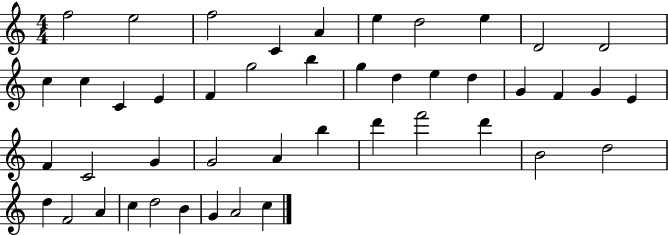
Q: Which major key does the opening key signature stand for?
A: C major